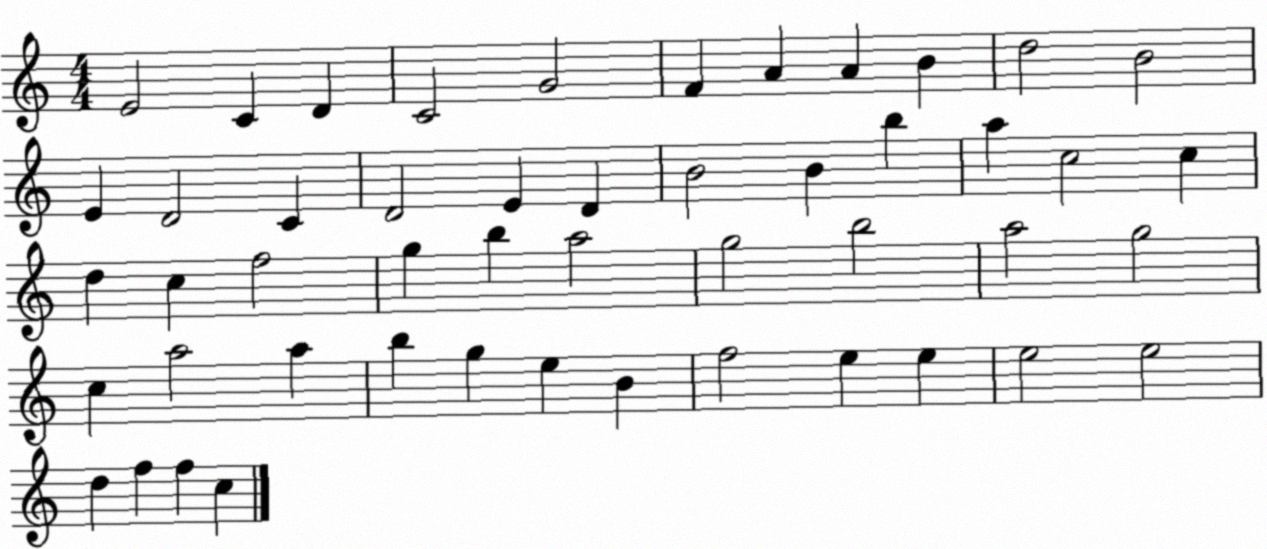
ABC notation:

X:1
T:
M:4/4
L:1/8
K:C
E4 C2 D2 | C4 G4 | F2 A2 A2 B2 | d4 B4 |
E2 D4 C2 | D4 E2 D2 | B4 B2 b2 | a2 c4 c2 |
d2 c2 f4 | g2 b2 a4 | g4 b4 | a4 g4 |
c2 a4 a2 | b2 g2 e2 B2 | f4 e2 e2 | e4 e4 |
d2 f2 f2 c2 |]